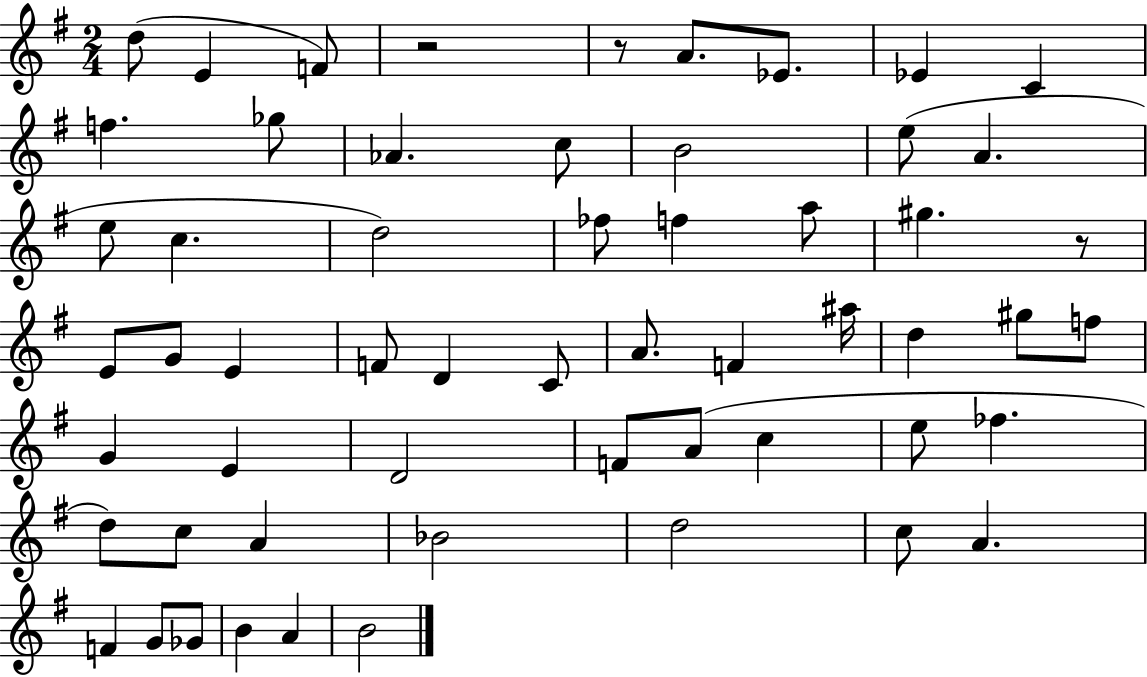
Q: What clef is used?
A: treble